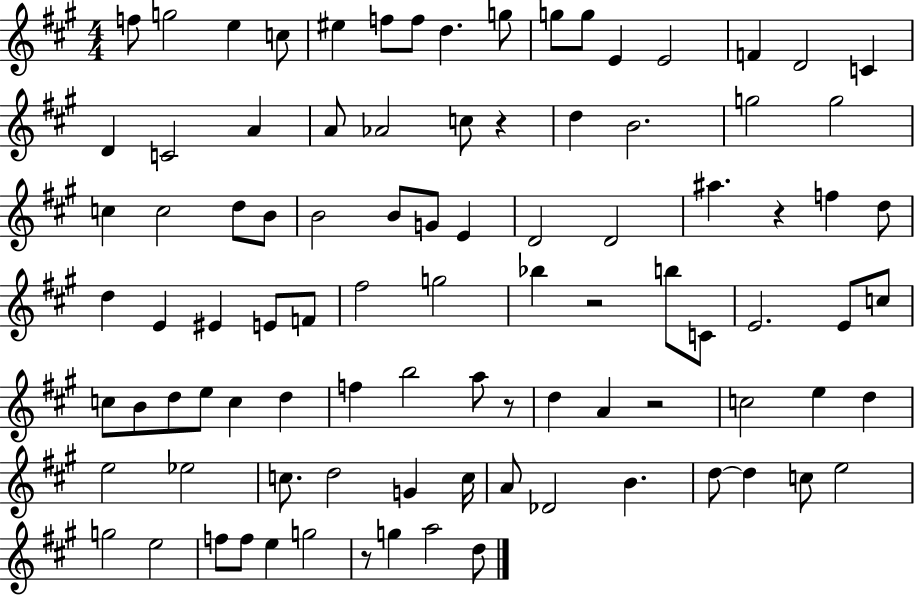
{
  \clef treble
  \numericTimeSignature
  \time 4/4
  \key a \major
  f''8 g''2 e''4 c''8 | eis''4 f''8 f''8 d''4. g''8 | g''8 g''8 e'4 e'2 | f'4 d'2 c'4 | \break d'4 c'2 a'4 | a'8 aes'2 c''8 r4 | d''4 b'2. | g''2 g''2 | \break c''4 c''2 d''8 b'8 | b'2 b'8 g'8 e'4 | d'2 d'2 | ais''4. r4 f''4 d''8 | \break d''4 e'4 eis'4 e'8 f'8 | fis''2 g''2 | bes''4 r2 b''8 c'8 | e'2. e'8 c''8 | \break c''8 b'8 d''8 e''8 c''4 d''4 | f''4 b''2 a''8 r8 | d''4 a'4 r2 | c''2 e''4 d''4 | \break e''2 ees''2 | c''8. d''2 g'4 c''16 | a'8 des'2 b'4. | d''8~ d''4 c''8 e''2 | \break g''2 e''2 | f''8 f''8 e''4 g''2 | r8 g''4 a''2 d''8 | \bar "|."
}